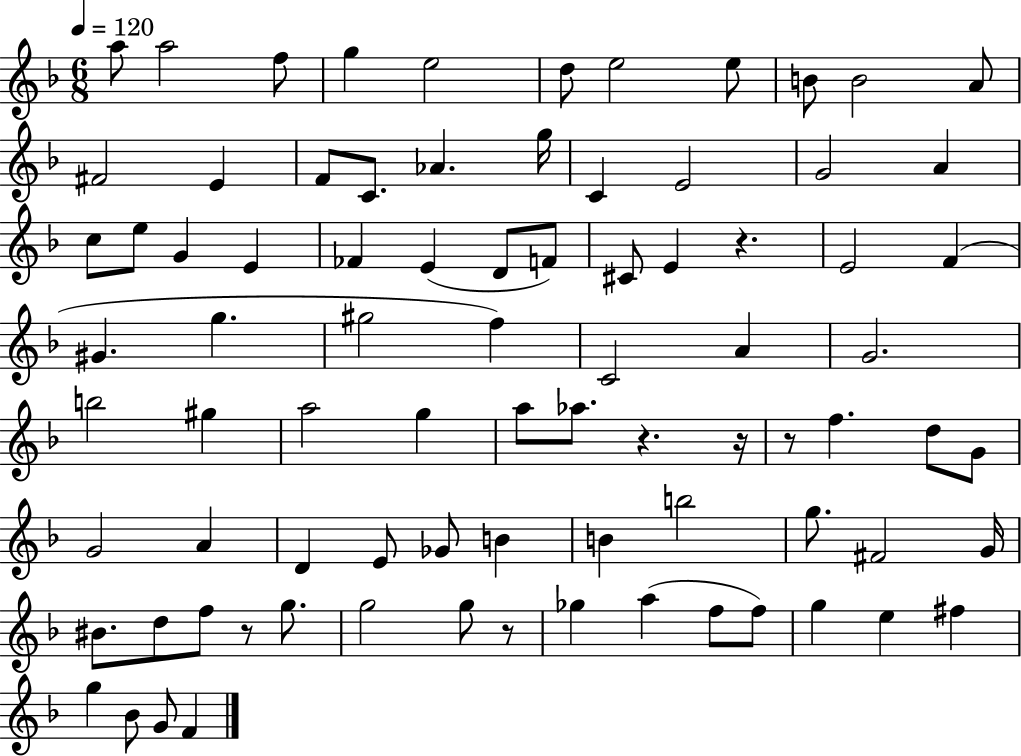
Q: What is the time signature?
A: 6/8